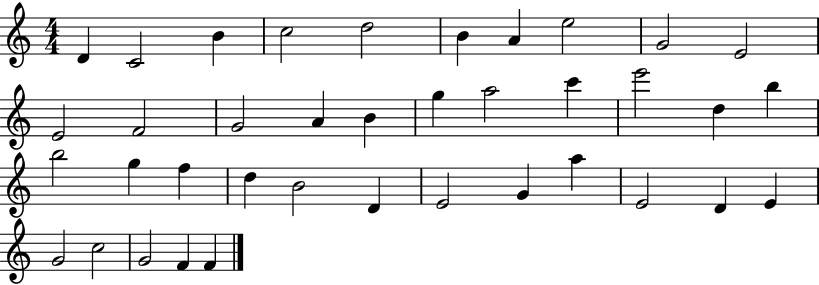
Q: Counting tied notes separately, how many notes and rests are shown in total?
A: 38